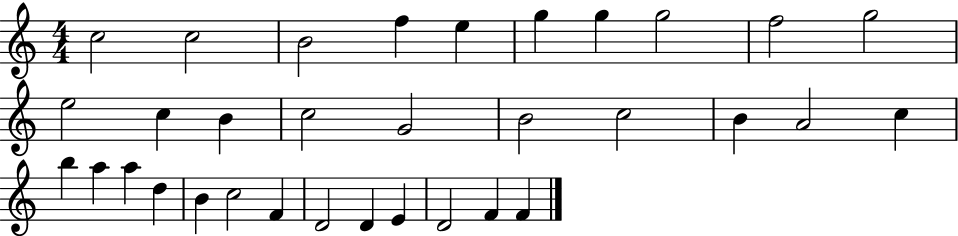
{
  \clef treble
  \numericTimeSignature
  \time 4/4
  \key c \major
  c''2 c''2 | b'2 f''4 e''4 | g''4 g''4 g''2 | f''2 g''2 | \break e''2 c''4 b'4 | c''2 g'2 | b'2 c''2 | b'4 a'2 c''4 | \break b''4 a''4 a''4 d''4 | b'4 c''2 f'4 | d'2 d'4 e'4 | d'2 f'4 f'4 | \break \bar "|."
}